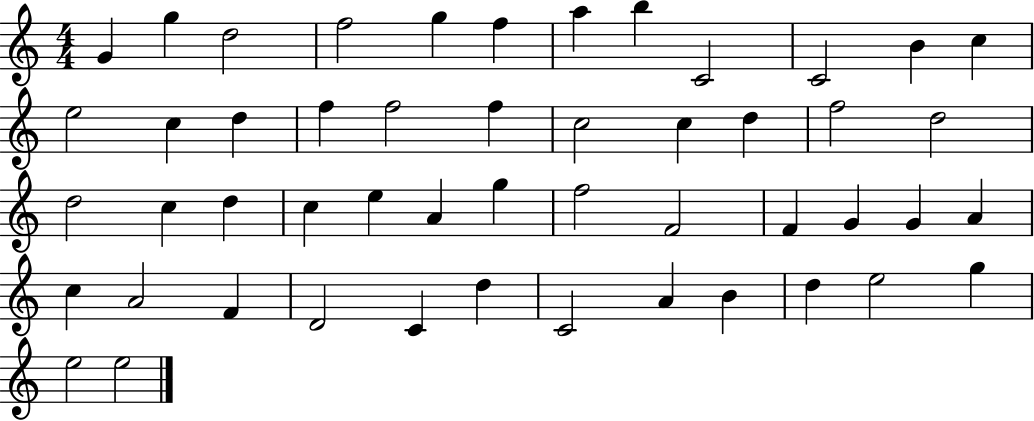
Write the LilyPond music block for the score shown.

{
  \clef treble
  \numericTimeSignature
  \time 4/4
  \key c \major
  g'4 g''4 d''2 | f''2 g''4 f''4 | a''4 b''4 c'2 | c'2 b'4 c''4 | \break e''2 c''4 d''4 | f''4 f''2 f''4 | c''2 c''4 d''4 | f''2 d''2 | \break d''2 c''4 d''4 | c''4 e''4 a'4 g''4 | f''2 f'2 | f'4 g'4 g'4 a'4 | \break c''4 a'2 f'4 | d'2 c'4 d''4 | c'2 a'4 b'4 | d''4 e''2 g''4 | \break e''2 e''2 | \bar "|."
}